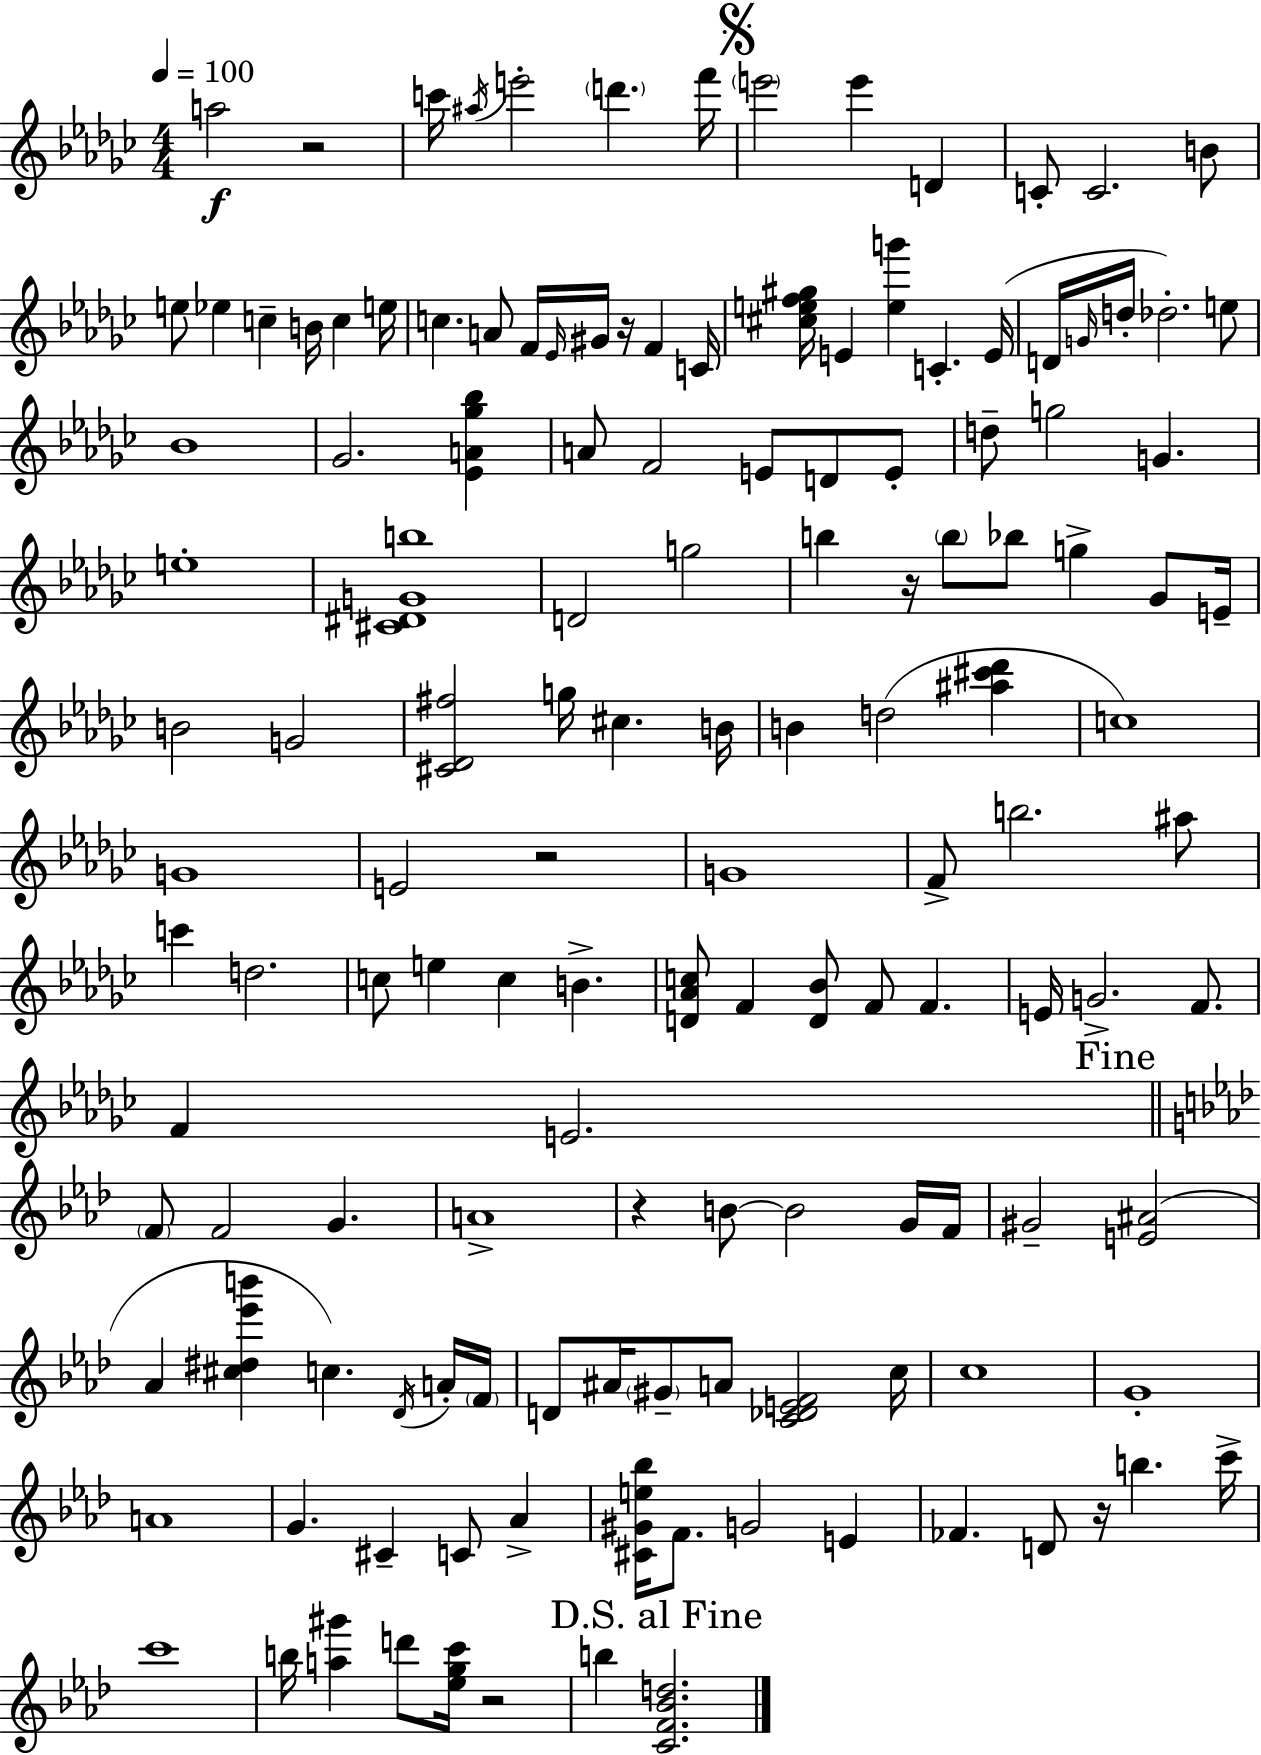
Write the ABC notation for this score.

X:1
T:
M:4/4
L:1/8
Q:1/4=100
K:Ebm
!f!=a4 z4 | =c'/2 {/^a/2} .=e'4 =d'3 f'/2 !segno!| =e'4 =e'2 =D2 | .=C =C6 =B |
=e _e2 !tenuto!=c2 =B/2 =c2 =e/2 | =c3 =A F/2 {E/2} ^G/2 z/2 F2 =C/2 | [^c=ef^g]/2 =E2 [=e=g']2 .=C3 (=E/2 | =D/2 {=G/2} .=d/2 ._d6) =e |
B8 | G6 [E=Agb]2 | =A F4 =E =D .=E | !tenuto!=d =g4 =G3 |
.=e8 | [^C^D=G=b]8 | =D4 =g4 | =b2 z/2 =b _b !accent!=g2 _G !tenuto!=E/2 |
=B4 =G4 | [^CD^f]4 =g/2 ^c3 =B/2 | =B2 (=d4 [^a^c'_d']2 | =c8) |
=G8 | =E4 z4 | =G8 | !accent!F =b6 ^a |
=c'2 =d6 | =c =e2 =c2 !accent!=B3 | [=DA=c] F2 [=DB] F F3 | =E/2 !accent!=G6 F3/2 |
F2 =E6 "^Fine"||
K:Fm
F F4 G3 | !accent!=A8 | z2 =B- =B4 G/2 F/2 | !tenuto!^G4 ([=E^A]4 |
A2 [^c^de'=b']2 =c3) {/_D/2} .=A/2 F/2 | =D ^A/2 !tenuto!^G =A [C_D=EF]4 c/2 | c8 | .G8 |
=A8 | G3 !tenuto!^C2 =C !accent!A2 | [^C^G=eb]/2 F3/2 =G4 =E2 | _F3 =D z/2 =b3 !accent!c'/2 |
c'8 | =b/2 [=a^g']2 =d' [e=gc']/2 z4 | =b2 [CF_B=d]6 "^D.S. al Fine"|]